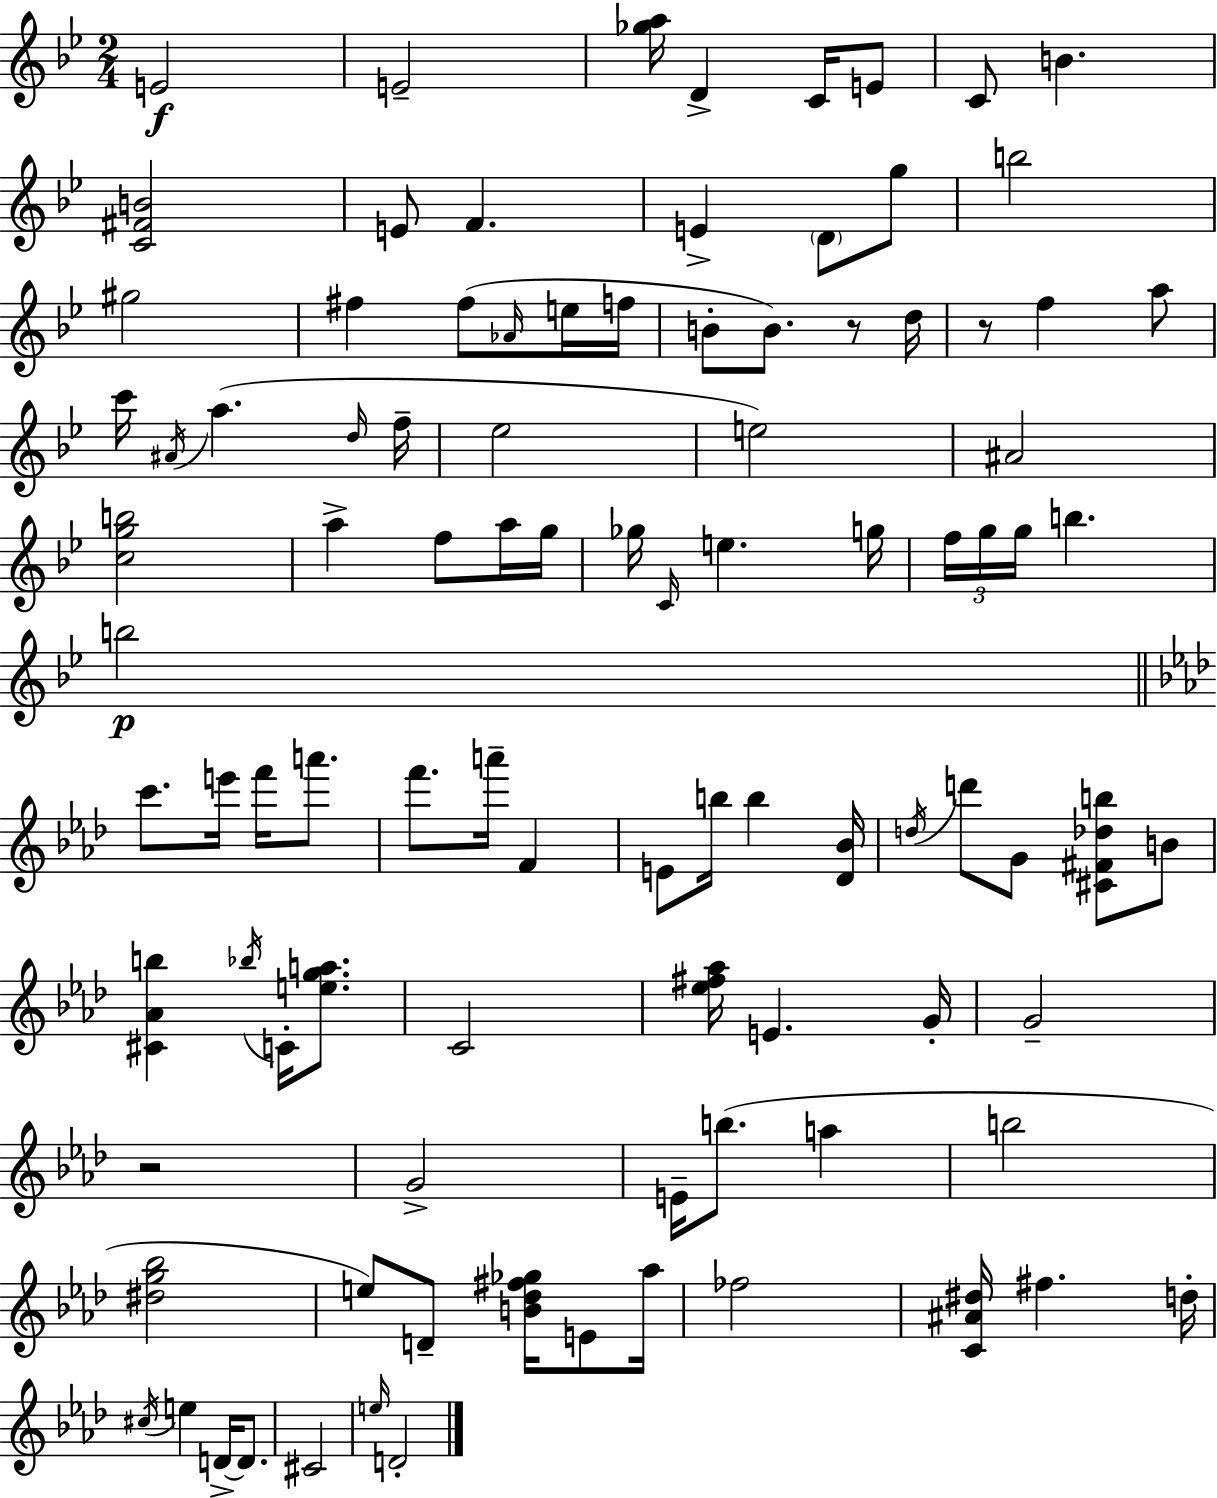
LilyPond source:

{
  \clef treble
  \numericTimeSignature
  \time 2/4
  \key g \minor
  e'2\f | e'2-- | <ges'' a''>16 d'4-> c'16 e'8 | c'8 b'4. | \break <c' fis' b'>2 | e'8 f'4. | e'4-> \parenthesize d'8 g''8 | b''2 | \break gis''2 | fis''4 fis''8( \grace { aes'16 } e''16 f''16 | b'8-. b'8.) r8 d''16 | r8 f''4 a''8 | \break c'''16 \acciaccatura { ais'16 } a''4.( \grace { d''16 } f''16-- | ees''2 | e''2) | ais'2 | \break <c'' g'' b''>2 | a''4-> f''8 a''16 g''16 | ges''16 \grace { c'16 } e''4. g''16 | \tuplet 3/2 { f''16 g''16 g''16 } b''4. | \break b''2\p | \bar "||" \break \key aes \major c'''8. e'''16 f'''16 a'''8. | f'''8. a'''16-- f'4 | e'8 b''16 b''4 <des' bes'>16 | \acciaccatura { d''16 } d'''8 g'8 <cis' fis' des'' b''>8 b'8 | \break <cis' aes' b''>4 \acciaccatura { bes''16 } c'16-. <e'' g'' a''>8. | c'2 | <ees'' fis'' aes''>16 e'4. g'16-. | g'2-- | \break r2 | g'2-> | e'16-- b''8.( a''4 | b''2 | \break <dis'' g'' bes''>2 | e''8) d'8-- <b' des'' fis'' ges''>16 e'8 aes''16 | fes''2 | <c' ais' dis''>16 fis''4. d''16-. | \break \acciaccatura { cis''16 } e''4 d'16->~ d'8. | cis'2 | \grace { e''16 } d'2-. | \bar "|."
}